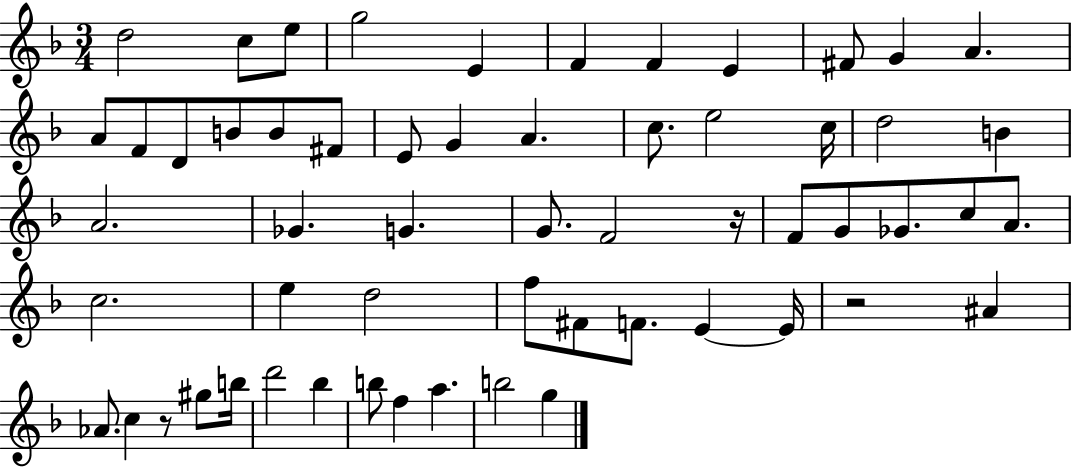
X:1
T:
M:3/4
L:1/8
K:F
d4 c e | g4 E2 | F2 F2 E2 | ^F G2 A3 |
A F D =B =B ^F | E G2 A3 | c3/2 e4 c/2 | d4 =B2 |
A6 | _G3 =G3 | G3/2 F4 z/2 | F G _G3/2 c A3/2 |
c6 | e2 d4 | f ^F =F3/2 E2- E/2 | z4 ^A2 |
_A3/2 c2 z ^g =b/2 | d'4 b2 | =b f2 a3 | =b4 g2 |]